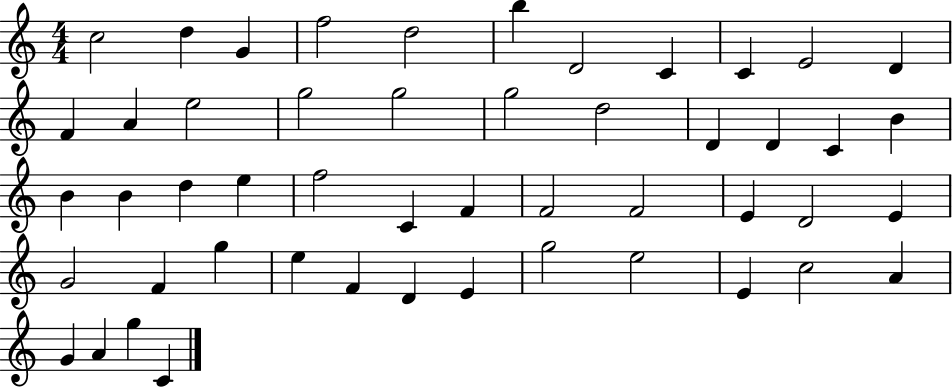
{
  \clef treble
  \numericTimeSignature
  \time 4/4
  \key c \major
  c''2 d''4 g'4 | f''2 d''2 | b''4 d'2 c'4 | c'4 e'2 d'4 | \break f'4 a'4 e''2 | g''2 g''2 | g''2 d''2 | d'4 d'4 c'4 b'4 | \break b'4 b'4 d''4 e''4 | f''2 c'4 f'4 | f'2 f'2 | e'4 d'2 e'4 | \break g'2 f'4 g''4 | e''4 f'4 d'4 e'4 | g''2 e''2 | e'4 c''2 a'4 | \break g'4 a'4 g''4 c'4 | \bar "|."
}